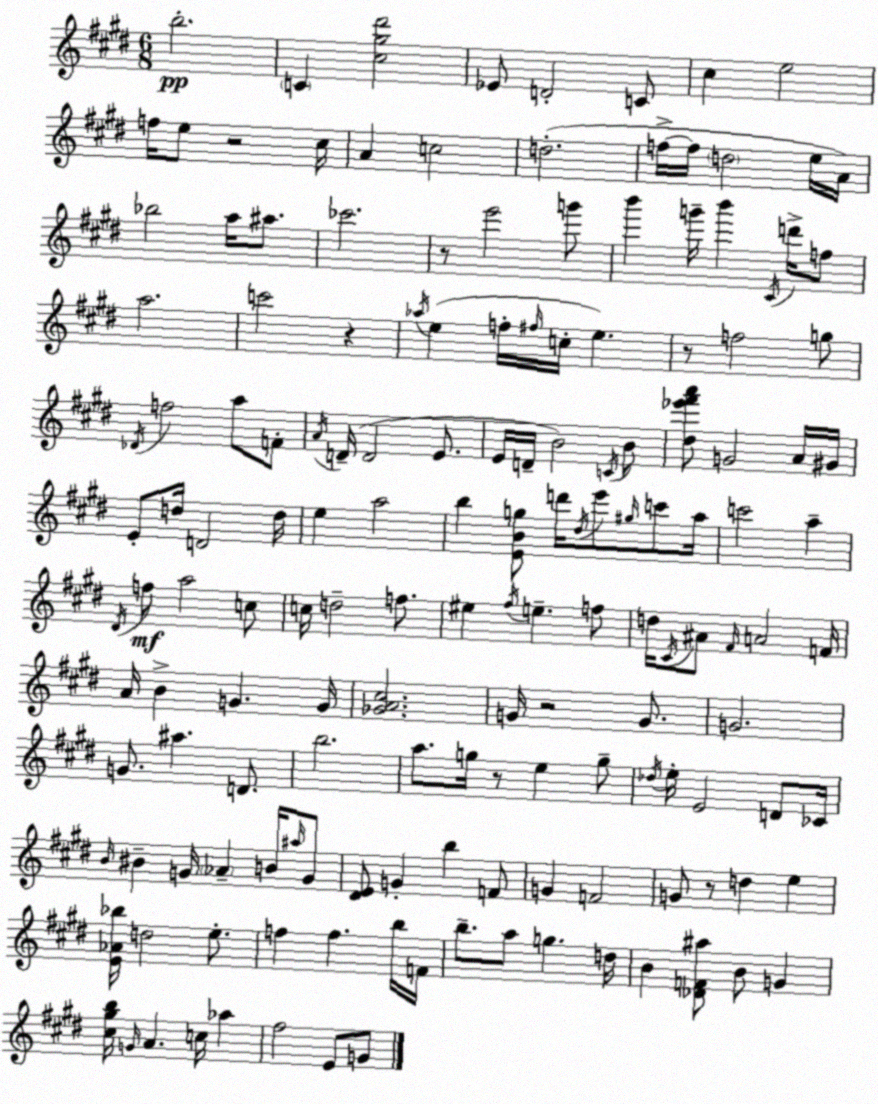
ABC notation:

X:1
T:
M:6/8
L:1/8
K:E
!pp!.b6 | =C2 [^cgd']4 | _E .=D4 =C | c2 e4 |
=f/2 e z4 c/2 | A2 =c4 | (.=d6 | !accent!=f/2- =f/2 =d4 e/2 A/2) |
_b4 a/2 ^a3/2 | _c'6 | z e'4 =g' | b'2 !tenuto!=g'/2 b'2 {/C/2} !accent!=d'/2 =f |
a6 | =c'4 z2 | {/_a/2} (e2 .=f/2 {^f/2} .=c/2 e3) | z =f4 =g |
{/_D/2} =f4 a .=F | {/A/2} (!tenuto!=D/2 =D4 E3/2 | E/2 !tenuto!=D/2 B4) {/=C/2} B | [d_e'f'a'] =G4 A/2 ^G/2 |
.E =d/2 =D4 =d/2 | e2 a4 | b2 [EB=g] =d'/2 {/^d/2} e' {^g/2} =c' a/2 | =c'4 !tenuto!a2 |
{/D/2} !mf!=f a4 =c | =c/2 !tenuto!=d4 =f3/2 | ^e2 {/f/2} !tenuto!=e3 =f | =d/2 {/C/2} ^A {F/2} =A4 =F/2 |
A/2 !accent!B2 =G3 =G/2 | [_GAc]6 | =G/2 z4 =G3/2 | =G6 |
=G3/2 ^a3 =D3/2 | b6 | a3/2 =g/2 z e2 !tenuto!=g | {/_d/2} .e/2 E4 =D _C/2 |
{B/2} !tenuto!^B2 =G/2 !tenuto!_A2 =B/2 {^a/2} =G | [DE] .=G2 b2 =F | =G2 =F4 | =G z =d2 e2 |
[E_A_b]/2 =d4 .e3/2 | =f2 =f3 b/2 =F/2 | !tenuto!b3/2 a =g3 =d/2 | B2 [_D=F^a] B =G2 |
[cgb]/2 {=G/2} A3 =c/2 _a2 | f4 E =G |]